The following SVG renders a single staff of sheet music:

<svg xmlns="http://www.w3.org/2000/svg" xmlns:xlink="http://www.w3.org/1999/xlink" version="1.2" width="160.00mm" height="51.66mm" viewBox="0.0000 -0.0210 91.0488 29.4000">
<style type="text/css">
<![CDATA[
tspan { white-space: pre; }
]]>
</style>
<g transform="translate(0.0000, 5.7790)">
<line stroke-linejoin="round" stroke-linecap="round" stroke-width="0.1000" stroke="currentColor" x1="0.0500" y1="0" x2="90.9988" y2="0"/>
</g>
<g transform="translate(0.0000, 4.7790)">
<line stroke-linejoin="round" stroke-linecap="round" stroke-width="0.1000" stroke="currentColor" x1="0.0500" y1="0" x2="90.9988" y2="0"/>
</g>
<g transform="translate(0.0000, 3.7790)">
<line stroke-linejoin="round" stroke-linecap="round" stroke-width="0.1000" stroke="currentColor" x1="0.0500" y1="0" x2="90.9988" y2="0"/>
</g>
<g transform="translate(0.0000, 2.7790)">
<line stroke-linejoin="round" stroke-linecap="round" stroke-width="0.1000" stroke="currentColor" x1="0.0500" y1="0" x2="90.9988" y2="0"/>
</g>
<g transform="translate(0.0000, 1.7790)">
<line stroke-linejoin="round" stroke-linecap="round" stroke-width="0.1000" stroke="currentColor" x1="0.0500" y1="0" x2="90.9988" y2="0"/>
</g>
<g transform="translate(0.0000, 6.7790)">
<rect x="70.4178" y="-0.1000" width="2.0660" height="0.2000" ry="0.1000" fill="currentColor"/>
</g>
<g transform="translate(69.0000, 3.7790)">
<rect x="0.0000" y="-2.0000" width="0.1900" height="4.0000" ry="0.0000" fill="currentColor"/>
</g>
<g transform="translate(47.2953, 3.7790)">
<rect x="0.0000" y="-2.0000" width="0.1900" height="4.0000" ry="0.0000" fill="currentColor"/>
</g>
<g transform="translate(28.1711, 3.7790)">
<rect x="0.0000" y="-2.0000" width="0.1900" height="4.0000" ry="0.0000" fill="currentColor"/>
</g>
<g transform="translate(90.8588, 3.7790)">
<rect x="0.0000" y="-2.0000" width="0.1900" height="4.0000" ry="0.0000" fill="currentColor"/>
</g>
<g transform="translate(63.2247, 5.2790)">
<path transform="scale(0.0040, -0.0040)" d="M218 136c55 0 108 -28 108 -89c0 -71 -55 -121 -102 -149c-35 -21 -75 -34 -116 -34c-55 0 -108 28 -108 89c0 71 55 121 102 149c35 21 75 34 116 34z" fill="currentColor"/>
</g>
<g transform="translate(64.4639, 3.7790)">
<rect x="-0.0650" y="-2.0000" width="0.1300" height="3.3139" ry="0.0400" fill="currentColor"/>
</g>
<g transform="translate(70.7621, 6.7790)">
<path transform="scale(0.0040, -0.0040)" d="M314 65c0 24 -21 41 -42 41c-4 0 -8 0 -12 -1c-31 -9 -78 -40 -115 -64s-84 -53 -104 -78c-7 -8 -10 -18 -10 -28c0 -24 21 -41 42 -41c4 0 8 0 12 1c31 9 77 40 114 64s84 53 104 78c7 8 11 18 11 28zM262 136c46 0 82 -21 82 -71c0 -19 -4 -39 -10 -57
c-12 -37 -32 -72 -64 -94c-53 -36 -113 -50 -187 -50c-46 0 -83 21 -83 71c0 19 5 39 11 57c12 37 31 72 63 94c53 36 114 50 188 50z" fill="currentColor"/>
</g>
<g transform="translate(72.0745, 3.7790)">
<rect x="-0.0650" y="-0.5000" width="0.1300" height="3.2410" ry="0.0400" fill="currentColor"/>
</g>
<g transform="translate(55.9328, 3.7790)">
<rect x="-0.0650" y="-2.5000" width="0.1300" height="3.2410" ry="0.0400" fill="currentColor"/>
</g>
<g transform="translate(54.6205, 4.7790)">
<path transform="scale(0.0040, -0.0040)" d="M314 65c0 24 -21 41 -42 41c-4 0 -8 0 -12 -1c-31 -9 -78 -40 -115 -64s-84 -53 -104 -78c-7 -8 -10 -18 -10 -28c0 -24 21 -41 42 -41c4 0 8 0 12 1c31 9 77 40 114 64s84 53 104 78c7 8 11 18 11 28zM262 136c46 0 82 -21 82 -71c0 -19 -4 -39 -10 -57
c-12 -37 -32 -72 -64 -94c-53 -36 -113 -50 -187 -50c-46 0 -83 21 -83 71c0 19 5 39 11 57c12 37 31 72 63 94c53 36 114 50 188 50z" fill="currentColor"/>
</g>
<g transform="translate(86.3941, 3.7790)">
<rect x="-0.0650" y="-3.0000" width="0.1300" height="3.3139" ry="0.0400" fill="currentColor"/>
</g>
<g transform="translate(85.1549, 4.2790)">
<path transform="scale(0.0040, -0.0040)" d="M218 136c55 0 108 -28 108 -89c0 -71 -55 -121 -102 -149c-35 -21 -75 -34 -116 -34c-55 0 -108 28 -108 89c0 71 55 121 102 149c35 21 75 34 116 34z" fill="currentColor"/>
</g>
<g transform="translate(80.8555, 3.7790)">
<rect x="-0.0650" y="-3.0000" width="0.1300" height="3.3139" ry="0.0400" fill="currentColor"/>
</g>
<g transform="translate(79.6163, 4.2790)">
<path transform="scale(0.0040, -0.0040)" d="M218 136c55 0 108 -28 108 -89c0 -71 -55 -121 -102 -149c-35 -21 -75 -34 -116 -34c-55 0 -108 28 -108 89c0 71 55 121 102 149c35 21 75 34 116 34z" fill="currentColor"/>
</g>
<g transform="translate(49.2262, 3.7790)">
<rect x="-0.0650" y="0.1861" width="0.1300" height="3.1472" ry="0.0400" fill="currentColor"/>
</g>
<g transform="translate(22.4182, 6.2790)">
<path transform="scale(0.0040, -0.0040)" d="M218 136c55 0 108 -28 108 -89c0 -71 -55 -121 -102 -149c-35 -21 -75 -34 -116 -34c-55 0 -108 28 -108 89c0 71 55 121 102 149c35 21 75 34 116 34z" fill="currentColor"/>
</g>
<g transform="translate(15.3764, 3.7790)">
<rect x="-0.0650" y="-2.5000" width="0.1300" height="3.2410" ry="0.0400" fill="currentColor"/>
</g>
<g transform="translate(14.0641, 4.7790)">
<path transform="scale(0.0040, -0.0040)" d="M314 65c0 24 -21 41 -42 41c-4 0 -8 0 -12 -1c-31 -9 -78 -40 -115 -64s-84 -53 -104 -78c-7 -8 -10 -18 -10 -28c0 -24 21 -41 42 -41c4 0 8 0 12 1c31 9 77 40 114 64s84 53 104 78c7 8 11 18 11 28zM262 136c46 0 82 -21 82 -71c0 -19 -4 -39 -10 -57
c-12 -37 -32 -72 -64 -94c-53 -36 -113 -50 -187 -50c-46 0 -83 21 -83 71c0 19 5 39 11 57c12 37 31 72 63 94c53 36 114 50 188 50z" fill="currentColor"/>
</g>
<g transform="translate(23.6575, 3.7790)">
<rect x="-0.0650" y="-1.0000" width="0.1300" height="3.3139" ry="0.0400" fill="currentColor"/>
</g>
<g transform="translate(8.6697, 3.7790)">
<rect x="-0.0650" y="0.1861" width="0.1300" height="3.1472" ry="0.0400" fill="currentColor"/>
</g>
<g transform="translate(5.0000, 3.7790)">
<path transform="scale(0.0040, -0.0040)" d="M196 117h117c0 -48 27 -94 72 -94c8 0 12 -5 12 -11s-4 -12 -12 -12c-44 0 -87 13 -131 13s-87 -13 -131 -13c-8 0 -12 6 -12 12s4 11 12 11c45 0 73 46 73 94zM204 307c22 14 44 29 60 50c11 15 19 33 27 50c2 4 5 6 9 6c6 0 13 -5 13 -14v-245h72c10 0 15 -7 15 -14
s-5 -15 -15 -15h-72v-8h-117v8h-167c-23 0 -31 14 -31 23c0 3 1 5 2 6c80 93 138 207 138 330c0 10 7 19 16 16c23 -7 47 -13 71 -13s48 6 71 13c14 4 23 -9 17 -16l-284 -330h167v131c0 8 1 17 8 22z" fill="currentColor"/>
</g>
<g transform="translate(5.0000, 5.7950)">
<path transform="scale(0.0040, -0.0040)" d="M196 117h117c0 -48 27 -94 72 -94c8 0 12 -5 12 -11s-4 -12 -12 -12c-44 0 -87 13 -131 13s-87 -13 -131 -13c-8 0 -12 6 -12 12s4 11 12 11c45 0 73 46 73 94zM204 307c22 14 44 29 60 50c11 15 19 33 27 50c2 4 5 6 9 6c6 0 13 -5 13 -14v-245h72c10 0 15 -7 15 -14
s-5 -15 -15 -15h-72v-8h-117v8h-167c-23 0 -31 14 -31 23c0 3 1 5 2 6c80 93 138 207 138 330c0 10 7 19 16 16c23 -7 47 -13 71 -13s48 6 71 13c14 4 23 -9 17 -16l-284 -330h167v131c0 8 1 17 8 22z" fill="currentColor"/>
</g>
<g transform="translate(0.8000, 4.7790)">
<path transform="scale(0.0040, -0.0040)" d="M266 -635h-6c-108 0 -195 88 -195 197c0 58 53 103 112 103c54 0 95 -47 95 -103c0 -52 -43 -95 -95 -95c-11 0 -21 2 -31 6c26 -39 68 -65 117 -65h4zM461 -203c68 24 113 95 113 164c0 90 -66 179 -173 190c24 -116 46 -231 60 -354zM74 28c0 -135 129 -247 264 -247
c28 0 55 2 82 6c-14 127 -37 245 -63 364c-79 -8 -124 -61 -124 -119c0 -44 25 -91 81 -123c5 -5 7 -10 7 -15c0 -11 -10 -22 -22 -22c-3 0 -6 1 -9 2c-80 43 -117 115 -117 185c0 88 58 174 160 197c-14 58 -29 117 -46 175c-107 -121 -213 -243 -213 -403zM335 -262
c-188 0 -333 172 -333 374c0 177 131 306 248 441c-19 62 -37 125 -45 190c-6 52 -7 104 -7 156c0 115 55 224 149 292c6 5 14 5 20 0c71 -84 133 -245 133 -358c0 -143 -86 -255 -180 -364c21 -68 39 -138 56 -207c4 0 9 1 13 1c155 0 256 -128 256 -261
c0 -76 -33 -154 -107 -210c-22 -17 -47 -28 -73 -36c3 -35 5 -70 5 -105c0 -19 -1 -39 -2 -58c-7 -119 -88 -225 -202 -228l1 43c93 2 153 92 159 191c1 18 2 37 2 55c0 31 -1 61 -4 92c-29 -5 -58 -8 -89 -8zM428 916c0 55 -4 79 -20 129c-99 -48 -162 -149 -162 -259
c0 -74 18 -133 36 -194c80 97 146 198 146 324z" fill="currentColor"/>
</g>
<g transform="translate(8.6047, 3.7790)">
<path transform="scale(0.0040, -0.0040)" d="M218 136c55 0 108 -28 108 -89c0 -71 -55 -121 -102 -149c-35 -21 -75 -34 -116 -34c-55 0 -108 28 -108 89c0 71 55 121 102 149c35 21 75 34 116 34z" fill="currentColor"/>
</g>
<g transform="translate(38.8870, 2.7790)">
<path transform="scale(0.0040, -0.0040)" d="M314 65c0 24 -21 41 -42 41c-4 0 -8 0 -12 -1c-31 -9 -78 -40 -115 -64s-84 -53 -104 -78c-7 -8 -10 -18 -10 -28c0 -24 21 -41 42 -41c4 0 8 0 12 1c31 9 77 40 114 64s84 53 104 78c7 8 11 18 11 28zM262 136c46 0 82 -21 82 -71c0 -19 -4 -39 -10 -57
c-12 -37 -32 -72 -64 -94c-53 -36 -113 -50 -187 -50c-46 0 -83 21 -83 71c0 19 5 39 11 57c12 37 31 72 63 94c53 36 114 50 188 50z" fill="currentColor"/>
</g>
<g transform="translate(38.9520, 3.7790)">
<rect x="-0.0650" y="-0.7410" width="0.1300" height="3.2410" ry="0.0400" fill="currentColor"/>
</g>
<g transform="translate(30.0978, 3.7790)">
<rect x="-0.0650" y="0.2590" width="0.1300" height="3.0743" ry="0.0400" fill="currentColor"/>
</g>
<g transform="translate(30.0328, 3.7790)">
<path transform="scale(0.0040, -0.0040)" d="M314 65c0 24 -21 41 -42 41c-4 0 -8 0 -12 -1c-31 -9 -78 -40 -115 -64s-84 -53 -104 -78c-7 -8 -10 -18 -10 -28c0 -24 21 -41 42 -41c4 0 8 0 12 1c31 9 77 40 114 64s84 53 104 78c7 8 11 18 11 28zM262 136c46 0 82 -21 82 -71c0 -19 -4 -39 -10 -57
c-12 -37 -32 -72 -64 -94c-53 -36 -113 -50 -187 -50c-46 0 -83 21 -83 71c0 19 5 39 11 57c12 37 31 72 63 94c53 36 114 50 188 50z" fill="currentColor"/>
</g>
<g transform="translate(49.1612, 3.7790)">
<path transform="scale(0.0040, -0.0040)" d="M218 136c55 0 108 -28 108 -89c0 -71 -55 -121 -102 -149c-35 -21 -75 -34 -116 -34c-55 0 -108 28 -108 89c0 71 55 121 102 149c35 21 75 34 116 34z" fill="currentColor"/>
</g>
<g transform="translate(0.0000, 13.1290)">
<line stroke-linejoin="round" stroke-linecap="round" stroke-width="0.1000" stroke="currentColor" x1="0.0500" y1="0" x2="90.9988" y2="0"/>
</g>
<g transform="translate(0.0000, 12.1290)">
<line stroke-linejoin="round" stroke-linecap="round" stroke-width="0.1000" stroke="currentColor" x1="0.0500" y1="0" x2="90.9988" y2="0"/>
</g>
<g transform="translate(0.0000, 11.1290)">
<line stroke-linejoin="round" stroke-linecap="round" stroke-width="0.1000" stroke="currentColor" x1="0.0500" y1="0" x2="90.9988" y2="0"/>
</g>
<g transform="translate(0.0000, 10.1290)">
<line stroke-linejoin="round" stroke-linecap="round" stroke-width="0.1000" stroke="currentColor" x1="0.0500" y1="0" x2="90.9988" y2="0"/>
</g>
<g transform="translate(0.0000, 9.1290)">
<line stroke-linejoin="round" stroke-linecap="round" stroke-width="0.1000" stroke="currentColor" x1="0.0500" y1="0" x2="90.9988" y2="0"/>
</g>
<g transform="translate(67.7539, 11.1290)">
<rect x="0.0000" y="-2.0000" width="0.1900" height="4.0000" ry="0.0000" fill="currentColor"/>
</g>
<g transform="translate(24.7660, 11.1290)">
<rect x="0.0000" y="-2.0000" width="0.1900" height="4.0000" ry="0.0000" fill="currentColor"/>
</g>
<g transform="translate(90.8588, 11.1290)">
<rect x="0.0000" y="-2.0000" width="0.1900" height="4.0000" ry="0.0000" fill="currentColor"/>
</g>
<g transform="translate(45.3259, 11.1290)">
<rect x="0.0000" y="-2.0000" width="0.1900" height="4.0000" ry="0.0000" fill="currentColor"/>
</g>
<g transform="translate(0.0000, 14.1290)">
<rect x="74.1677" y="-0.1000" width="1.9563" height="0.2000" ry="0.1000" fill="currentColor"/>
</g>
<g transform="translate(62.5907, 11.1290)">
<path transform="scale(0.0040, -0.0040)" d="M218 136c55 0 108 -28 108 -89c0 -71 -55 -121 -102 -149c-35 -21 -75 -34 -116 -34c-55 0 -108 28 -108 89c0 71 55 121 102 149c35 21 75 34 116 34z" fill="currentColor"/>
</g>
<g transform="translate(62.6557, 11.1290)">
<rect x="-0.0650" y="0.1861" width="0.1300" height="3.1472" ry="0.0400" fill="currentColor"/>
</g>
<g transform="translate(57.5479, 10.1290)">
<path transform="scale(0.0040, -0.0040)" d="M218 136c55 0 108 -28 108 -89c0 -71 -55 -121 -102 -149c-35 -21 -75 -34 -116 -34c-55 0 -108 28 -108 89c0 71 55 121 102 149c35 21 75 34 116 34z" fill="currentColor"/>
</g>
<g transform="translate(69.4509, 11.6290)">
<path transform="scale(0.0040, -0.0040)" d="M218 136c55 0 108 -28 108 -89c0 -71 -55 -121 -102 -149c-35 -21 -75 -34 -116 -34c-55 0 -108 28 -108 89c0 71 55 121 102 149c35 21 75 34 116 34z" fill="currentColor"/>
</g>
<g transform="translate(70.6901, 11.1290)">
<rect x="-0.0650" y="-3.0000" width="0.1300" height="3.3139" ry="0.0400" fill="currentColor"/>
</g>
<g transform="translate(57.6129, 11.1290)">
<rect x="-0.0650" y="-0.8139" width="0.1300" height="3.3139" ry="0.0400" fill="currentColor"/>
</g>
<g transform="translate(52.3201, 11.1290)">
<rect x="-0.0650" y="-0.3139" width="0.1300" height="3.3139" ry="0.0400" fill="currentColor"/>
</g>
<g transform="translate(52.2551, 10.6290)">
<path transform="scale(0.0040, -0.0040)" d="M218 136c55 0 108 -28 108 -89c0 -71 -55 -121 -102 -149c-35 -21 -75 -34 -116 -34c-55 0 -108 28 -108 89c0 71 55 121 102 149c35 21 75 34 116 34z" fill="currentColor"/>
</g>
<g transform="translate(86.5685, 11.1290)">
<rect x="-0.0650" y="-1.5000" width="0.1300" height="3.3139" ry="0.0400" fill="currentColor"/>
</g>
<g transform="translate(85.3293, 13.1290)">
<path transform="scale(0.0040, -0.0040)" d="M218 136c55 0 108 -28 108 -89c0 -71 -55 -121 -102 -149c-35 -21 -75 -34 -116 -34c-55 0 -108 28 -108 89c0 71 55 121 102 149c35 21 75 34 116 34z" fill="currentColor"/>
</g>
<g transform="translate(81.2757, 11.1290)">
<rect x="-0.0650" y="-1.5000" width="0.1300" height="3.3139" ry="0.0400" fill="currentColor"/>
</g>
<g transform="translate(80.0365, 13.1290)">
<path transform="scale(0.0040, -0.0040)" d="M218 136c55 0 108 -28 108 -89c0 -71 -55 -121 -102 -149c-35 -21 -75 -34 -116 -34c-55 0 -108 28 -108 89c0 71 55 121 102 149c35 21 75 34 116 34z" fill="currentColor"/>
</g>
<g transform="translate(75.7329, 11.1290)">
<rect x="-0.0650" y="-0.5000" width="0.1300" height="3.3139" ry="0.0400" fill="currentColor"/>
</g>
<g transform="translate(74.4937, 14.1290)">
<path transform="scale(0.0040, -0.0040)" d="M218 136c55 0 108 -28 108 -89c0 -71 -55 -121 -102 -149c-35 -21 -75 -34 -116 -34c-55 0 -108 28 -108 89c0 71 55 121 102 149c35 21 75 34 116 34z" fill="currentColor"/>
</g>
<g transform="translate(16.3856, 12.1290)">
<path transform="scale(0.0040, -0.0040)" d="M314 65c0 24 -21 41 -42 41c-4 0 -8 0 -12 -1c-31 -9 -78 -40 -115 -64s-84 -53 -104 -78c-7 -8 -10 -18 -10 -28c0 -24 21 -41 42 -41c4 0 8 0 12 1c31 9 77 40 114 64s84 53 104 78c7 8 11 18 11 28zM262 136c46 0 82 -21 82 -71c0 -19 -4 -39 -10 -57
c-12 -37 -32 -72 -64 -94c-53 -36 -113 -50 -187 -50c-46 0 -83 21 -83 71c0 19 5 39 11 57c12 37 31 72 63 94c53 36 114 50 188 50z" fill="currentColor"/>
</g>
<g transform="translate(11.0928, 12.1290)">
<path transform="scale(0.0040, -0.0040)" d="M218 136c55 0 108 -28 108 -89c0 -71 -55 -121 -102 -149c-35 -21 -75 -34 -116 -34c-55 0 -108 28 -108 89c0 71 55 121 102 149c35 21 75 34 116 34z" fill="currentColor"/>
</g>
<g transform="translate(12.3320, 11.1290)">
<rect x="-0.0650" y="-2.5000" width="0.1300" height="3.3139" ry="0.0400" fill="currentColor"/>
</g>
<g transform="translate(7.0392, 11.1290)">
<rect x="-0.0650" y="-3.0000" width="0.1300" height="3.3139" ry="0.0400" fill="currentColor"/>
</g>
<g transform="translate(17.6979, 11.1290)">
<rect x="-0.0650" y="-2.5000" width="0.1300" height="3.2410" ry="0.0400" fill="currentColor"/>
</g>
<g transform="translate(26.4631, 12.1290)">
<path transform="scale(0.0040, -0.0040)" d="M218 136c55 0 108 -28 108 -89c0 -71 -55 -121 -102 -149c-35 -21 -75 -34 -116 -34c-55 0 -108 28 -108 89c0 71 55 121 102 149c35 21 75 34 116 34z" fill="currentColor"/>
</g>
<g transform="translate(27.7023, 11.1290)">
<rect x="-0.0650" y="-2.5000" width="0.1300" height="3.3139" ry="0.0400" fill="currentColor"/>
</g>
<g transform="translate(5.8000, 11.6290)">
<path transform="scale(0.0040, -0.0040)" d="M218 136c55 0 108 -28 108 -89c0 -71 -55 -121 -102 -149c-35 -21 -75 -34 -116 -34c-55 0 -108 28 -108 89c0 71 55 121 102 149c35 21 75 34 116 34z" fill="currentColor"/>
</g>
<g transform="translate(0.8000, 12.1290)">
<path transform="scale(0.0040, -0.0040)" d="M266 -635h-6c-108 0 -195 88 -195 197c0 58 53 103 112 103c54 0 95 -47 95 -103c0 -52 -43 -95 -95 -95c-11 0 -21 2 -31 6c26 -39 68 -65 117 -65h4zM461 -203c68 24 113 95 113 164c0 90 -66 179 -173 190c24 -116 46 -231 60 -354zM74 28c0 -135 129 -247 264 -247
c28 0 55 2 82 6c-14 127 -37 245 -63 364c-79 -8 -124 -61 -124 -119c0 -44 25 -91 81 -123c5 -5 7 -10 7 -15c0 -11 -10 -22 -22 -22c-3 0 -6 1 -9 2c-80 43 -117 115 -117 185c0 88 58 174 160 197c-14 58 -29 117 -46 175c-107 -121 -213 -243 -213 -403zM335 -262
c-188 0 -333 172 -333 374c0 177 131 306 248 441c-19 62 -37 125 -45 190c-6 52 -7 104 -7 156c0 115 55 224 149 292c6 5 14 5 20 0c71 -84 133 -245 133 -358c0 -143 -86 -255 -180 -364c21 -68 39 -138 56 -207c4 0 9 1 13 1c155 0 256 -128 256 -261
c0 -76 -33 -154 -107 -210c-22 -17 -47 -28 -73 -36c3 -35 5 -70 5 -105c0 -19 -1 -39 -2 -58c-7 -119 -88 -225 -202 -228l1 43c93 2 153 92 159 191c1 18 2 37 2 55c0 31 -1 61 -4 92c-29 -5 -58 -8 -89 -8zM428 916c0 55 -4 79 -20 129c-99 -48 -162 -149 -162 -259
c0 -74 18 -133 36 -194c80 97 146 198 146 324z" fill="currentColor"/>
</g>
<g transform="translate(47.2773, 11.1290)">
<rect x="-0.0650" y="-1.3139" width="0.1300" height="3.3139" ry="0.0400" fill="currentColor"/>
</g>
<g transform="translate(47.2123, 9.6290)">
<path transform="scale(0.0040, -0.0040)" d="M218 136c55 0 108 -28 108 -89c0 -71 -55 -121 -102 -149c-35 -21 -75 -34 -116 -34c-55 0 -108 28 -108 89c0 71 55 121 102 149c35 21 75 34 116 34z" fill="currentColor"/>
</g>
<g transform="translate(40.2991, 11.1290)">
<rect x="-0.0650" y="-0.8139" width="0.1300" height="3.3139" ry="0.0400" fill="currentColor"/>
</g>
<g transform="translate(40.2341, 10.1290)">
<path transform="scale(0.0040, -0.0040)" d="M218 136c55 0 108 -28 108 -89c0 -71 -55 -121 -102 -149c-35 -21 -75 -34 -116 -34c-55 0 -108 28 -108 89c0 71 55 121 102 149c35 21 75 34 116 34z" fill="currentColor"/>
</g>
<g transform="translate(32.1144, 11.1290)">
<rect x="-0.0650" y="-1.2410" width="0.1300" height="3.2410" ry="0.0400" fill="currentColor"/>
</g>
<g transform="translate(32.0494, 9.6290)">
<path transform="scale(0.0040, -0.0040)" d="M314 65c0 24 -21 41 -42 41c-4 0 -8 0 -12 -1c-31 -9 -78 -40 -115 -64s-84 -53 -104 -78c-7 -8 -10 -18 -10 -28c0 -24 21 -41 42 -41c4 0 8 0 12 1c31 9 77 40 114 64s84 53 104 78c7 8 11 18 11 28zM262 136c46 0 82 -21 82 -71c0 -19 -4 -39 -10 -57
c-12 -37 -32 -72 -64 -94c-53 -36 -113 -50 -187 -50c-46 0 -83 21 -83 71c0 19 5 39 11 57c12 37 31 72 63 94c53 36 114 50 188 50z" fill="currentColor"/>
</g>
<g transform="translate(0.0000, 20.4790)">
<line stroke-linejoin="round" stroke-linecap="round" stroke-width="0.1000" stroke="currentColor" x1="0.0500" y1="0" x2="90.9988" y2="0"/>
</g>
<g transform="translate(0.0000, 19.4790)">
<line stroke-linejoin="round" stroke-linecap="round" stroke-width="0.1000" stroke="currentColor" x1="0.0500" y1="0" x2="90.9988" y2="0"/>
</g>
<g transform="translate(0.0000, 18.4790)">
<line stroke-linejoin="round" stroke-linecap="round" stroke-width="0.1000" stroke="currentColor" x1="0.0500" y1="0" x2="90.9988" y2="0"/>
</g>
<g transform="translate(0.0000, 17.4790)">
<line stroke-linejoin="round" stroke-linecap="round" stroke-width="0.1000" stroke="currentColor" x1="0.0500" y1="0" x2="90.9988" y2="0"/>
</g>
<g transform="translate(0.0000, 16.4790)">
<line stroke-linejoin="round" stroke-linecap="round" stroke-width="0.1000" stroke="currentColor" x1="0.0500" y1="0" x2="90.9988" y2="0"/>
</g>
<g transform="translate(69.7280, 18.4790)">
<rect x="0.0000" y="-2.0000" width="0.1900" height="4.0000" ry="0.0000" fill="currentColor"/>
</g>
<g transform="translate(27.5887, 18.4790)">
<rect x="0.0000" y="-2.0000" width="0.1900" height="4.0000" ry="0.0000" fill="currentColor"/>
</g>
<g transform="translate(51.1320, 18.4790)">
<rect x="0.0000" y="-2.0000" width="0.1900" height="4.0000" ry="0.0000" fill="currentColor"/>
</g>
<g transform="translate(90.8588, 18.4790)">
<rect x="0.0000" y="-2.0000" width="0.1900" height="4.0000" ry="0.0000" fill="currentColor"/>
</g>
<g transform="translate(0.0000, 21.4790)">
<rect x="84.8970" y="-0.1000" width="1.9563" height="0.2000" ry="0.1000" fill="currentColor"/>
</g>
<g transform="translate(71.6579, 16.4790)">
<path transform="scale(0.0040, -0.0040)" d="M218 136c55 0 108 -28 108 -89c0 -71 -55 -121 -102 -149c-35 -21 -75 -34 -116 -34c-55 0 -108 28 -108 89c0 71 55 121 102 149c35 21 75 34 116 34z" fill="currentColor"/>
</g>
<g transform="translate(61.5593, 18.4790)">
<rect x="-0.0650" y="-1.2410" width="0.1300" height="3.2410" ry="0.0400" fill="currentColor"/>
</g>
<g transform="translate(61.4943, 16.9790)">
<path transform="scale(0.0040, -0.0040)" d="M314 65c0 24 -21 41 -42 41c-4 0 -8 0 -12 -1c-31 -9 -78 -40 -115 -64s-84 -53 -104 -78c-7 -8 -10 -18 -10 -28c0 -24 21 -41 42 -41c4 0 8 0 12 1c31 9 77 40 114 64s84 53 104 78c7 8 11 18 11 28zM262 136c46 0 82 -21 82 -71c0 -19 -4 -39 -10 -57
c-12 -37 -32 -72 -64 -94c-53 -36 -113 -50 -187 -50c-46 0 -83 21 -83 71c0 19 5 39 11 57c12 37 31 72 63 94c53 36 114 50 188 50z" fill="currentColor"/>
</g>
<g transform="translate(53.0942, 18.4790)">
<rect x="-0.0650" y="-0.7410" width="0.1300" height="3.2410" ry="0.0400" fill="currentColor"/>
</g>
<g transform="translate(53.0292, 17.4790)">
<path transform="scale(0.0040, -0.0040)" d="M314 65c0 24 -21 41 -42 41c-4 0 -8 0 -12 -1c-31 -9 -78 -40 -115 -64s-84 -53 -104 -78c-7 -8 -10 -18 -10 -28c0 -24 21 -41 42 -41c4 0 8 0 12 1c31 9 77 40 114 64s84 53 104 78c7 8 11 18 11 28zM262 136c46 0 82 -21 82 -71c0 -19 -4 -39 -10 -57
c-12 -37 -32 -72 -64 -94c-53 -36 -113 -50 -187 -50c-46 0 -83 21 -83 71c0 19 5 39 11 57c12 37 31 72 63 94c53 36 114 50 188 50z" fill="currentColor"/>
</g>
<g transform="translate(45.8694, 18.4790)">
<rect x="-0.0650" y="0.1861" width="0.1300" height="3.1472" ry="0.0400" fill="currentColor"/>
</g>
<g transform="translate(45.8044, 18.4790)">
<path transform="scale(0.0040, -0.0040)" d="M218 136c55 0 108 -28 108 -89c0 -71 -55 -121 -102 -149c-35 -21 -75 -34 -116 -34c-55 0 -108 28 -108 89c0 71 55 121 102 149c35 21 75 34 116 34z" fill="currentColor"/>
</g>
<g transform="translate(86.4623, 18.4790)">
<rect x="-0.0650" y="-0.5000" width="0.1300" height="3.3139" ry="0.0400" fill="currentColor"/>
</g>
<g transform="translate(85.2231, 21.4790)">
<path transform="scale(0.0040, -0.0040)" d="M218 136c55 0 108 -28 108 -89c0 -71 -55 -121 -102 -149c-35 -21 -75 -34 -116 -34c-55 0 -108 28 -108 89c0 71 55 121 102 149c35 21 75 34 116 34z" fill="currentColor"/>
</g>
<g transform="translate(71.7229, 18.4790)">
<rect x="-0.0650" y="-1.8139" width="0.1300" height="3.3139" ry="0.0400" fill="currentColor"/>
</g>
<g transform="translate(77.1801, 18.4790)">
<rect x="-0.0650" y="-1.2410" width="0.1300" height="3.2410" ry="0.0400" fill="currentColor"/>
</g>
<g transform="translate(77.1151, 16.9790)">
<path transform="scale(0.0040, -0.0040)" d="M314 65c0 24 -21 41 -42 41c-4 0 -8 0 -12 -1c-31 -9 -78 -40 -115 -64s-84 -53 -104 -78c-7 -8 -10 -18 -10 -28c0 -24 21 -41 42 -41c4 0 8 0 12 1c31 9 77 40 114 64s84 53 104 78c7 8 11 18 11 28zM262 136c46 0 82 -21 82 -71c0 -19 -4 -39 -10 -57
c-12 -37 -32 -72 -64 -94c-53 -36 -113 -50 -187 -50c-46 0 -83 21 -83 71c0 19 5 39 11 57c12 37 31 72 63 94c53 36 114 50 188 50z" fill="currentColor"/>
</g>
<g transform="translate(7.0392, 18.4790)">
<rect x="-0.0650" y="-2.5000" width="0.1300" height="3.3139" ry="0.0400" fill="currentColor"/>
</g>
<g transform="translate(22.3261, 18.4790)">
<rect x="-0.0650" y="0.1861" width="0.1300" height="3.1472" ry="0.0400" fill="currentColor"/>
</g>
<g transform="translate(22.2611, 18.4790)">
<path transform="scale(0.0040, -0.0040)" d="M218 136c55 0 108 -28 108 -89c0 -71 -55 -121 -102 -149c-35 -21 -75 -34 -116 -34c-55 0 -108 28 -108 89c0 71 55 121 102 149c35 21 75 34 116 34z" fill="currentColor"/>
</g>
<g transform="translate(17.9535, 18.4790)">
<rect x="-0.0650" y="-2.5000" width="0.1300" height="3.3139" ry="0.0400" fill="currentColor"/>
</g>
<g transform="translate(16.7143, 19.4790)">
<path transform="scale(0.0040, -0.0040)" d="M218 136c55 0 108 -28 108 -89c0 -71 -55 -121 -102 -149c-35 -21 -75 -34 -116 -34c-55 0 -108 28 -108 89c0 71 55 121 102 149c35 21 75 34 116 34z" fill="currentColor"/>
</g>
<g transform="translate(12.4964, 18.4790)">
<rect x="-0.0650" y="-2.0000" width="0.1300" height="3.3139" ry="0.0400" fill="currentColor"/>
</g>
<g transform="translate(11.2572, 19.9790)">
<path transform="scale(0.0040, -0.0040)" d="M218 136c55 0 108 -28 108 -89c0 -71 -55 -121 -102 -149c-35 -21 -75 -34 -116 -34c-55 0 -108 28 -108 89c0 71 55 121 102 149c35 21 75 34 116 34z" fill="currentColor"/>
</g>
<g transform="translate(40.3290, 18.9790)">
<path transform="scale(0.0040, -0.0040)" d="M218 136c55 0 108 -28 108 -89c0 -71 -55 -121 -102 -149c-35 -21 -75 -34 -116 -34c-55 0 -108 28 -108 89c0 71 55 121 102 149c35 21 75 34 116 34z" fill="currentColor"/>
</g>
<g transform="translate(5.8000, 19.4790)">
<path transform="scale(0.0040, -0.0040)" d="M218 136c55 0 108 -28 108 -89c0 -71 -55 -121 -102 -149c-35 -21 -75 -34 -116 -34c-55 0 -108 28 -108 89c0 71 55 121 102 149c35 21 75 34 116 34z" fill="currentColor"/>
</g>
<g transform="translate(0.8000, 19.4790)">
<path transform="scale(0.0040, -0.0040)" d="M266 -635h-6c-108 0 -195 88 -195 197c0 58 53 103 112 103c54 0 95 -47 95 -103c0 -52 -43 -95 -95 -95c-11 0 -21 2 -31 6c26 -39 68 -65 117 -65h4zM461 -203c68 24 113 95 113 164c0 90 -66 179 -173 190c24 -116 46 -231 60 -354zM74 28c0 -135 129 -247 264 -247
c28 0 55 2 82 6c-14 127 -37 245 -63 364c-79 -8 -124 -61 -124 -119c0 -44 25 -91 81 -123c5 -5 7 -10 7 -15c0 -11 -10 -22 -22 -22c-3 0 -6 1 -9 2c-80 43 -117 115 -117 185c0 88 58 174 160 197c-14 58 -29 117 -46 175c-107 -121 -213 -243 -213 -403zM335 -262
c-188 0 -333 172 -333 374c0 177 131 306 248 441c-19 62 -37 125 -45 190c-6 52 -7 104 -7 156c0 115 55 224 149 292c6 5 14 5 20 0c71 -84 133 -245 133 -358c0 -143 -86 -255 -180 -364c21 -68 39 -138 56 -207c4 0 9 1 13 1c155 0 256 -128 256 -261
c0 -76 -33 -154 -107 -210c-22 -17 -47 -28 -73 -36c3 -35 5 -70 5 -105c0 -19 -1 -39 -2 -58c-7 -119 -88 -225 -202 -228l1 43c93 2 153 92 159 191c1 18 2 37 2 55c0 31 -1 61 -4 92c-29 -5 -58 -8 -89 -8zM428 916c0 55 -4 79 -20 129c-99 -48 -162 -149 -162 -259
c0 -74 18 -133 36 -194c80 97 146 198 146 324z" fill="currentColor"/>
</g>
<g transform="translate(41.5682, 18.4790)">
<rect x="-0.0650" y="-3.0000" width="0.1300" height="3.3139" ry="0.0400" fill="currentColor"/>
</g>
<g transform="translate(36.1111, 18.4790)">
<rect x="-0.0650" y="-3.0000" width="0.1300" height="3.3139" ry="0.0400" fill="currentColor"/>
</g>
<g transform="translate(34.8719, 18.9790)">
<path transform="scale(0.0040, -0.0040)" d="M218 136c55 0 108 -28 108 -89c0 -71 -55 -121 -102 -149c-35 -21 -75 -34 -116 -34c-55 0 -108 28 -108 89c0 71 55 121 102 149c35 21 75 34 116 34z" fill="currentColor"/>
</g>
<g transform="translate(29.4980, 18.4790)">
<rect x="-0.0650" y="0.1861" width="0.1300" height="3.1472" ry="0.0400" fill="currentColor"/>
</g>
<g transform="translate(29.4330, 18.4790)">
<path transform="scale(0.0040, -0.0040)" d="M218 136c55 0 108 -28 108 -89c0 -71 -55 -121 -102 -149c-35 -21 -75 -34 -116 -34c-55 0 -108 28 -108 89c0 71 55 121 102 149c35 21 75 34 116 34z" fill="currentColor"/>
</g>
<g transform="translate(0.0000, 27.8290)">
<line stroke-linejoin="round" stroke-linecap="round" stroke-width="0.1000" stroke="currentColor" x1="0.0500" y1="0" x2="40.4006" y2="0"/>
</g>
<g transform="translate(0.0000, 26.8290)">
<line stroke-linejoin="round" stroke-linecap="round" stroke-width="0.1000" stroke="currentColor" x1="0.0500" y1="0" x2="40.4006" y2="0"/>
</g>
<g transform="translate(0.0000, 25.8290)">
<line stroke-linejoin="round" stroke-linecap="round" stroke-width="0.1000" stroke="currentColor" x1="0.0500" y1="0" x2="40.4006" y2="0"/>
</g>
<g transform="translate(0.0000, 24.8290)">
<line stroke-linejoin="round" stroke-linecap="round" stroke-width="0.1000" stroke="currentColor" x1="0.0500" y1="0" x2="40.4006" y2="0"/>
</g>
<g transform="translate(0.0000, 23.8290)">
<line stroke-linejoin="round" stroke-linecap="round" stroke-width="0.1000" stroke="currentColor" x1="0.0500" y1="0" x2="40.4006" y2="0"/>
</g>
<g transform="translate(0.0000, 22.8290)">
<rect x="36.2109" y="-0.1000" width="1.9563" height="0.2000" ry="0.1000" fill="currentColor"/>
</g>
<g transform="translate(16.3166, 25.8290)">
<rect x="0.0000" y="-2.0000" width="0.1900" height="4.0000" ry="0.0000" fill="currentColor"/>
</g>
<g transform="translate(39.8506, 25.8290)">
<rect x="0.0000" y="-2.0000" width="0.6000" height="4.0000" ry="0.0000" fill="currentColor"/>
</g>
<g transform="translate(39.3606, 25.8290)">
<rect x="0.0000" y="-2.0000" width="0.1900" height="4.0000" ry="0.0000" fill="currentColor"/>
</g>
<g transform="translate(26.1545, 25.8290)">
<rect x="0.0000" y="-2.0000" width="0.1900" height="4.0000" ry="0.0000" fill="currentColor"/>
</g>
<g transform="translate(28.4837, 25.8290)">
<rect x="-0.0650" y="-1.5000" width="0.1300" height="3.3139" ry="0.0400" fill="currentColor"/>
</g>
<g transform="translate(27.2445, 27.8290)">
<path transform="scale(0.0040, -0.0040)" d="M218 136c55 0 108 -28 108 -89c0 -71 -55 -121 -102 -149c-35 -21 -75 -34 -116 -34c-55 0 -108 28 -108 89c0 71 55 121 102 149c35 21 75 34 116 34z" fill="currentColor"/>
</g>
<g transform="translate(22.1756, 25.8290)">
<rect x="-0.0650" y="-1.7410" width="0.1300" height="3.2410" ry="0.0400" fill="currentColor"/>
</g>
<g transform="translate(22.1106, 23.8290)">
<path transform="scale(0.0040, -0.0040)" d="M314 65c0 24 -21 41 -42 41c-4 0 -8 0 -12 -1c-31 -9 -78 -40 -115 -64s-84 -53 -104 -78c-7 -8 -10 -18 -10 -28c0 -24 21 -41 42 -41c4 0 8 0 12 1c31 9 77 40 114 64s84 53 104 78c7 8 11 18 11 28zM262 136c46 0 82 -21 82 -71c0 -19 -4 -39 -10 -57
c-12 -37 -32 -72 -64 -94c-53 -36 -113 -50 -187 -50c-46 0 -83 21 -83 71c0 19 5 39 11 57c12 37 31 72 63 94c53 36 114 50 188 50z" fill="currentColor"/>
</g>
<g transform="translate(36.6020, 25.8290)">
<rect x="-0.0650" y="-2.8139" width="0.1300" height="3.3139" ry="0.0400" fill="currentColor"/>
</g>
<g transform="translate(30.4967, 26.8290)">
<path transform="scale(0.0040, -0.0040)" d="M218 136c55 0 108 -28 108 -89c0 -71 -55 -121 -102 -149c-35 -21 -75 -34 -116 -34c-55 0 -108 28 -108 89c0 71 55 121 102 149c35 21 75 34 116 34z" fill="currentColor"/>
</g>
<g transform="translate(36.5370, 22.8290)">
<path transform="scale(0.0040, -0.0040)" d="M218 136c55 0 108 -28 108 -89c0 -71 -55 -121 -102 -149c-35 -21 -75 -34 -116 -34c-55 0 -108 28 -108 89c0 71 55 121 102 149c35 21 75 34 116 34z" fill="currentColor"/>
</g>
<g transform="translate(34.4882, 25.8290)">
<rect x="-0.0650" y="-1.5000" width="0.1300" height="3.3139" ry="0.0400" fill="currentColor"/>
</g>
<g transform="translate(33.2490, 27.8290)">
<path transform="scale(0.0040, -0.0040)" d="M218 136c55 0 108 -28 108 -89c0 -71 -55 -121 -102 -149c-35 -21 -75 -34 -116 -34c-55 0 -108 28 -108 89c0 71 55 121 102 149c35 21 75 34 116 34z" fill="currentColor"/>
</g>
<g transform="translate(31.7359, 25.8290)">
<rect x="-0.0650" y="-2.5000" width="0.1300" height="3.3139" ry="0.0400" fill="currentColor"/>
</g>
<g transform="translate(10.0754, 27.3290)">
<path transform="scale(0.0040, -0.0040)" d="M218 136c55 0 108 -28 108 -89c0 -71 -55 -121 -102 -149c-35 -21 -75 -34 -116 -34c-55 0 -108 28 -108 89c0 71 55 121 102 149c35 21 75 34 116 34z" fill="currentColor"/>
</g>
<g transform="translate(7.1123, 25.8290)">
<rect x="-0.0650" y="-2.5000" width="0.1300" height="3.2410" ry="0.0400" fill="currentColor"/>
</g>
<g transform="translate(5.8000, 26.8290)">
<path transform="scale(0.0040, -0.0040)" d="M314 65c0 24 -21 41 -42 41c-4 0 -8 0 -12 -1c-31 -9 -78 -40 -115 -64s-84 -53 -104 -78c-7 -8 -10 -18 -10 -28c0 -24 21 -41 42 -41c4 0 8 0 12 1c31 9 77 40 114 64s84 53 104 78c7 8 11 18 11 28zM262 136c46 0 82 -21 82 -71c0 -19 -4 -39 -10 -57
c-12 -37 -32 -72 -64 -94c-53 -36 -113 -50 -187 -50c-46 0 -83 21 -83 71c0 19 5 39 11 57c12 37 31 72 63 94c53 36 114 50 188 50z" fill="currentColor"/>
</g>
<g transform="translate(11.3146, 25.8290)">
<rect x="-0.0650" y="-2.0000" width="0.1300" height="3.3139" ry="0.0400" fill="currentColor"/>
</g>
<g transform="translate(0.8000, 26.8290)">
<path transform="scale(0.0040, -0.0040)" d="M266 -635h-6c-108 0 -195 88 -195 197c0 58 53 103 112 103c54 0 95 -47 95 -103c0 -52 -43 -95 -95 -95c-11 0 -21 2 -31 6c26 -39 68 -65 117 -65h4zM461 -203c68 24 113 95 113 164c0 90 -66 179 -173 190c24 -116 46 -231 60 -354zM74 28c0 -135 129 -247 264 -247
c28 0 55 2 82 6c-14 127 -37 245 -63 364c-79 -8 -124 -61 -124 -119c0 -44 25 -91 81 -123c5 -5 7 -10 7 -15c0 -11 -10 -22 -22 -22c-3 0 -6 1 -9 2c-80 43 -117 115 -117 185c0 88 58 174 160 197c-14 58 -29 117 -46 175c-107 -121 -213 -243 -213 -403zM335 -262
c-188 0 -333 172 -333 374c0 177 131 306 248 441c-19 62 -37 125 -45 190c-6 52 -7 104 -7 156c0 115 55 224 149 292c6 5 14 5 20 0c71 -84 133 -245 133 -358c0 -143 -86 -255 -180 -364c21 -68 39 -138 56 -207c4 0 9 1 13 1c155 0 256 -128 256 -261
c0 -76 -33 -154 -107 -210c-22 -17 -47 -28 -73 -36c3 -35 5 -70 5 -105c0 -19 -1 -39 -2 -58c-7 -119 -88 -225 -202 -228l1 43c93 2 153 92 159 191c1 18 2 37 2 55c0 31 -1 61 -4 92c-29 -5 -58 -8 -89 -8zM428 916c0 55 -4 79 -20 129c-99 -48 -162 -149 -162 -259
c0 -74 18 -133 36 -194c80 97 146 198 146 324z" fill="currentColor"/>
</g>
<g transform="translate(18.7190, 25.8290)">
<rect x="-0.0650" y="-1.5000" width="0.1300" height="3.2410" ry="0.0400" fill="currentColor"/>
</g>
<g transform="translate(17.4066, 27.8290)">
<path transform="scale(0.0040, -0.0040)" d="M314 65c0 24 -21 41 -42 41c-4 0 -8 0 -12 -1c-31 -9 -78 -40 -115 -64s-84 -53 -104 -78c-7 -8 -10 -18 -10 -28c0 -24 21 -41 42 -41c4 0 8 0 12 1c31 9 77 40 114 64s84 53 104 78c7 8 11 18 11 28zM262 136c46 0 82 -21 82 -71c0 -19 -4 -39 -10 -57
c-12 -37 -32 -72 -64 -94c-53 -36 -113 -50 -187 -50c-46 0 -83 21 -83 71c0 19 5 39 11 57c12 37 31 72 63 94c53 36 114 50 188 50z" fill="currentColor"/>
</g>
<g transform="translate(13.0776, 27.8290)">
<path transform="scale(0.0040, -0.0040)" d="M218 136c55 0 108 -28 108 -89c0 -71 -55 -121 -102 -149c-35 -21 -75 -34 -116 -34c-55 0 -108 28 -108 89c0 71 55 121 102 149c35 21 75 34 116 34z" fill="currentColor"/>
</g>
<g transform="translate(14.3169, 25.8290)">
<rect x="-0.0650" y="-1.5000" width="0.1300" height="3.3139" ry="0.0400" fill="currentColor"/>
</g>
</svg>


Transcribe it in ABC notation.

X:1
T:
M:4/4
L:1/8
K:C
B2 G4 D2 | B4 d4 | B2 G4 F2 | C4 A2 A2 |
A2 G2 G4 | G2 e4 d2 | e2 c2 d2 B2 | A2 C2 E2 E2 |
G2 F2 G2 B2 | B2 A2 A2 B2 | d4 e4 | f2 e4 C2 |
G4 F2 E2 | E4 f4 | E2 G2 E2 a2 |]